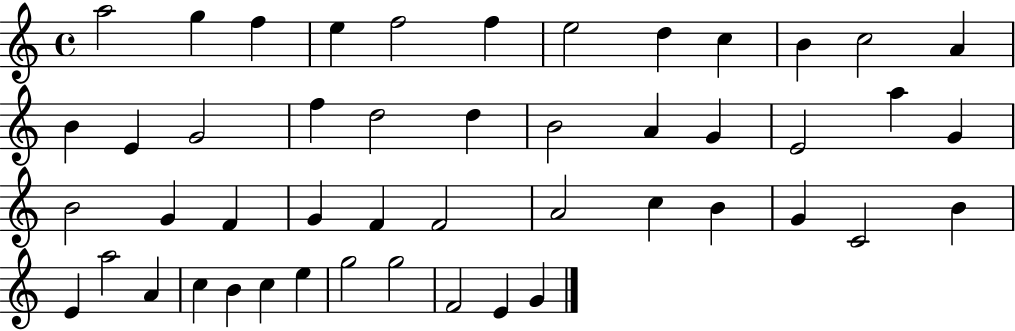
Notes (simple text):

A5/h G5/q F5/q E5/q F5/h F5/q E5/h D5/q C5/q B4/q C5/h A4/q B4/q E4/q G4/h F5/q D5/h D5/q B4/h A4/q G4/q E4/h A5/q G4/q B4/h G4/q F4/q G4/q F4/q F4/h A4/h C5/q B4/q G4/q C4/h B4/q E4/q A5/h A4/q C5/q B4/q C5/q E5/q G5/h G5/h F4/h E4/q G4/q